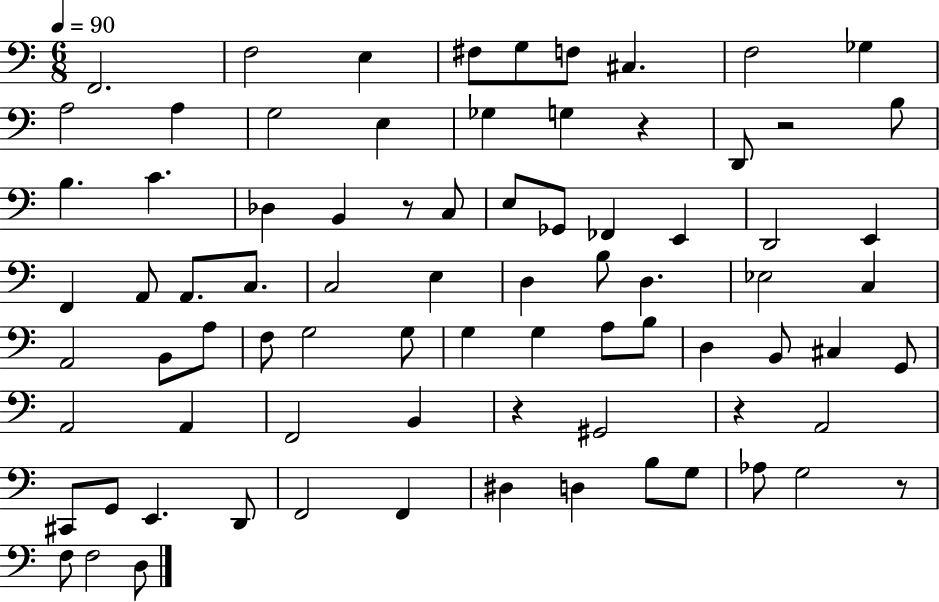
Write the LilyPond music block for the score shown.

{
  \clef bass
  \numericTimeSignature
  \time 6/8
  \key c \major
  \tempo 4 = 90
  f,2. | f2 e4 | fis8 g8 f8 cis4. | f2 ges4 | \break a2 a4 | g2 e4 | ges4 g4 r4 | d,8 r2 b8 | \break b4. c'4. | des4 b,4 r8 c8 | e8 ges,8 fes,4 e,4 | d,2 e,4 | \break f,4 a,8 a,8. c8. | c2 e4 | d4 b8 d4. | ees2 c4 | \break a,2 b,8 a8 | f8 g2 g8 | g4 g4 a8 b8 | d4 b,8 cis4 g,8 | \break a,2 a,4 | f,2 b,4 | r4 gis,2 | r4 a,2 | \break cis,8 g,8 e,4. d,8 | f,2 f,4 | dis4 d4 b8 g8 | aes8 g2 r8 | \break f8 f2 d8 | \bar "|."
}